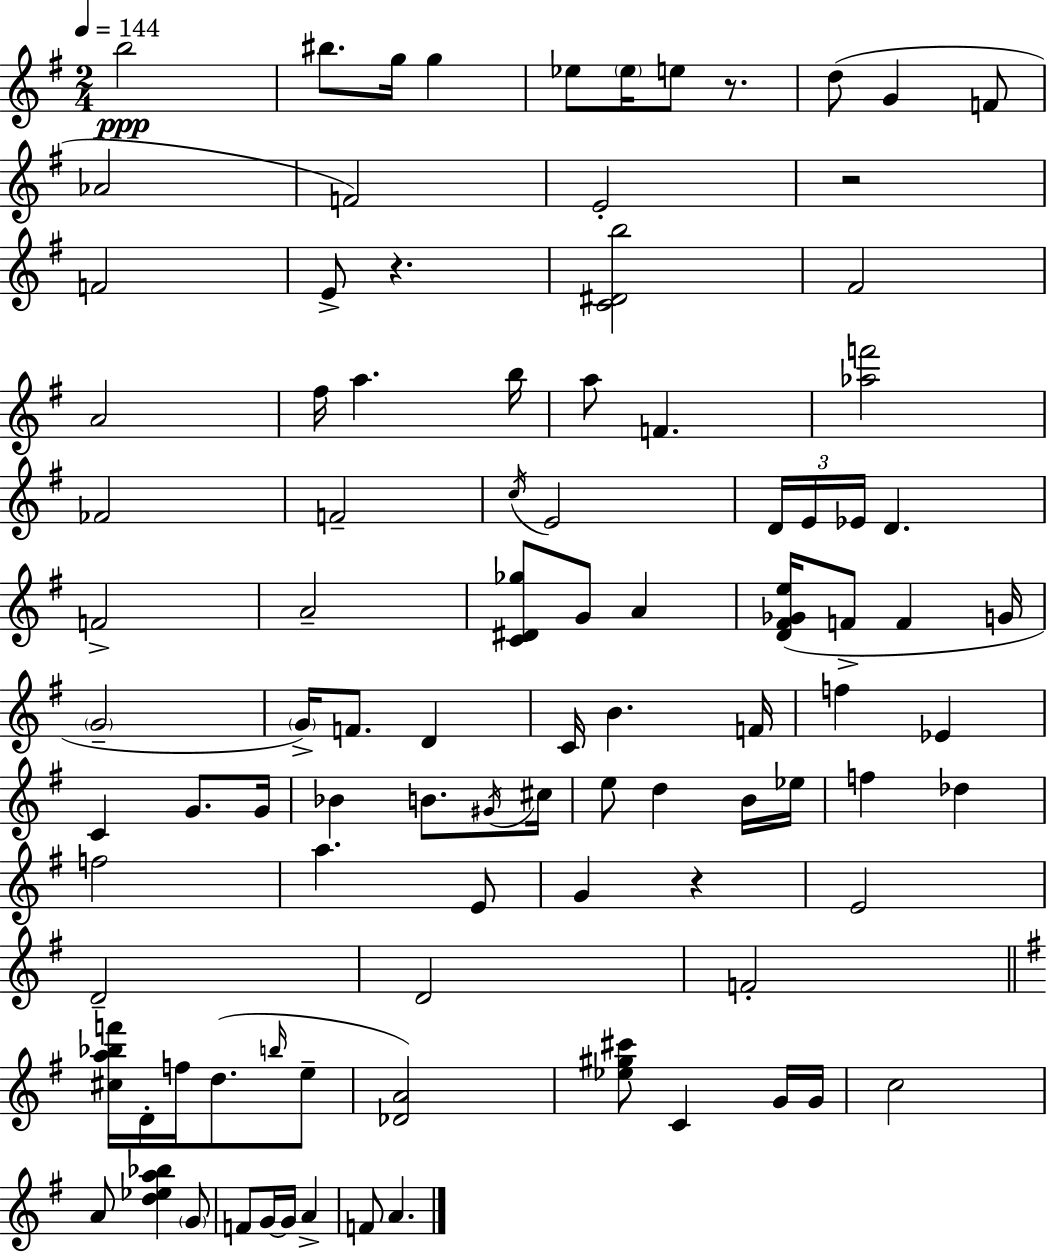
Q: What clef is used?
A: treble